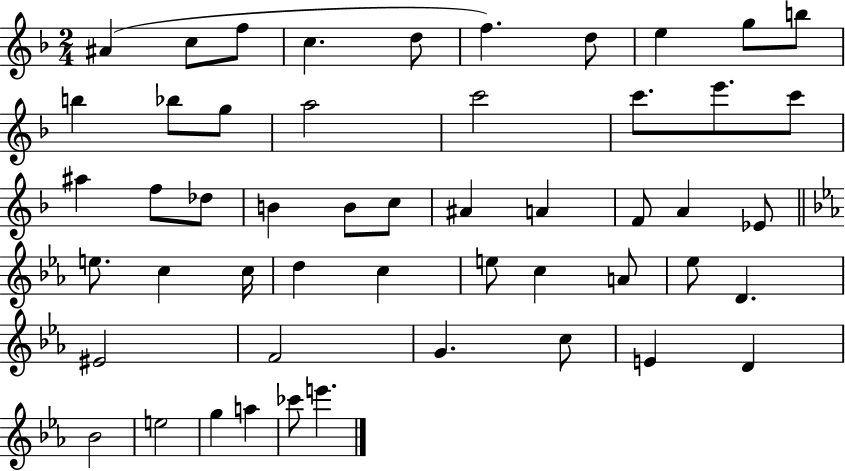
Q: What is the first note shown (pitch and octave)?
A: A#4